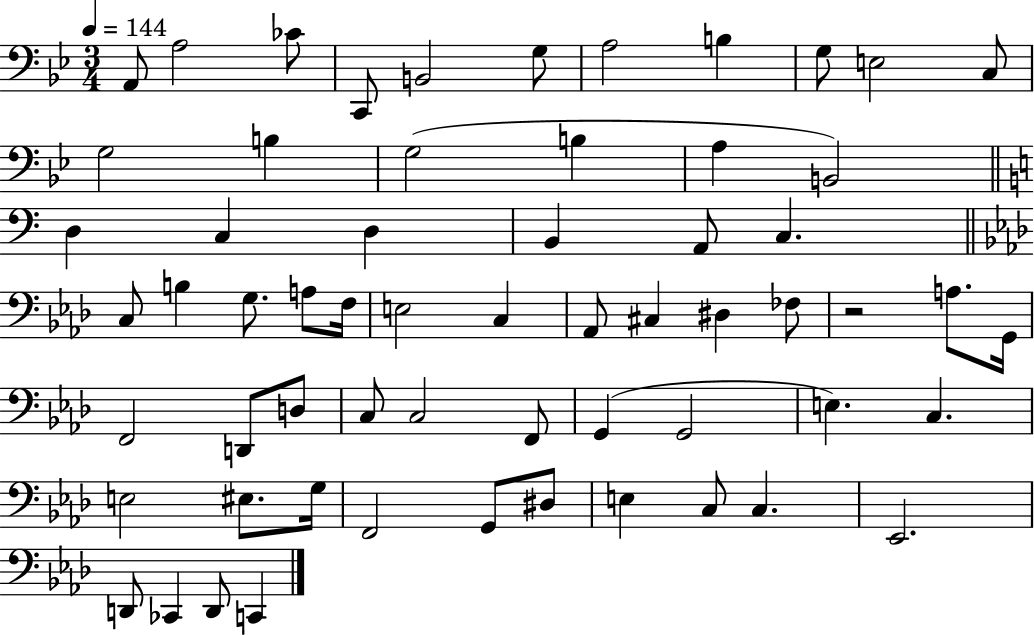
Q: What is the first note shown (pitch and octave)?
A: A2